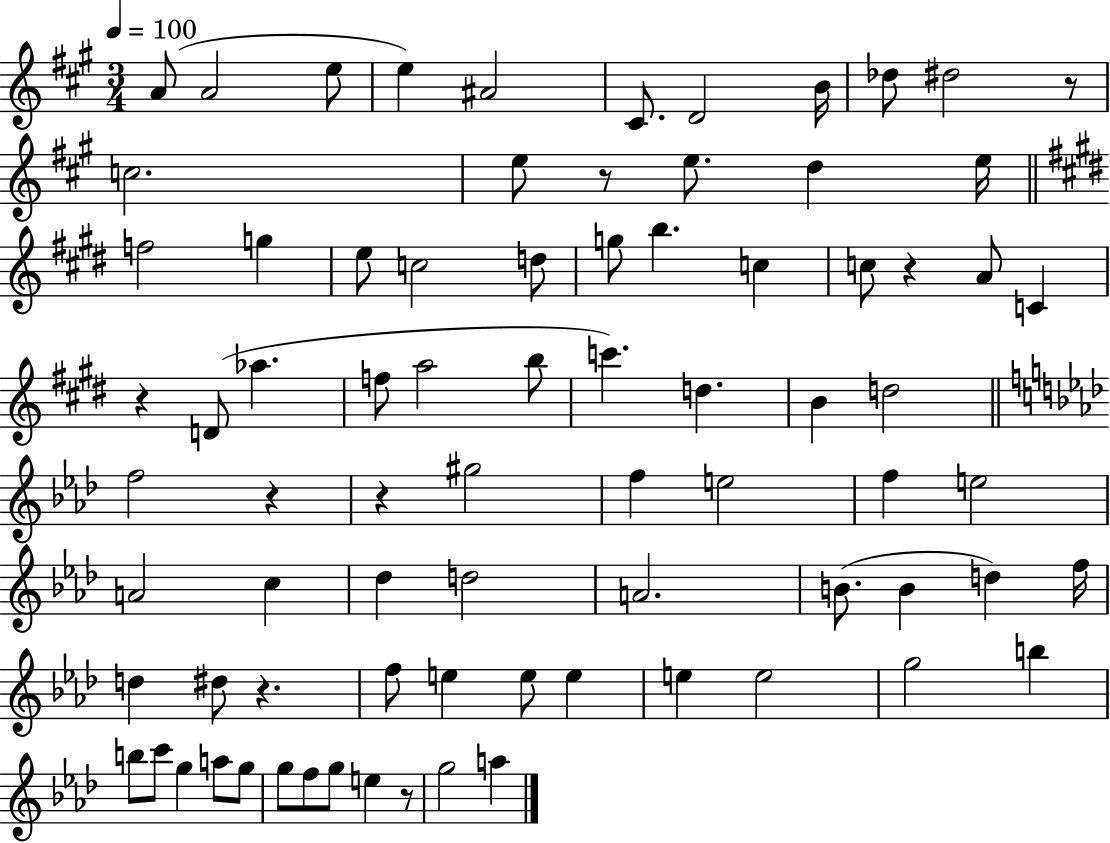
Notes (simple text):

A4/e A4/h E5/e E5/q A#4/h C#4/e. D4/h B4/s Db5/e D#5/h R/e C5/h. E5/e R/e E5/e. D5/q E5/s F5/h G5/q E5/e C5/h D5/e G5/e B5/q. C5/q C5/e R/q A4/e C4/q R/q D4/e Ab5/q. F5/e A5/h B5/e C6/q. D5/q. B4/q D5/h F5/h R/q R/q G#5/h F5/q E5/h F5/q E5/h A4/h C5/q Db5/q D5/h A4/h. B4/e. B4/q D5/q F5/s D5/q D#5/e R/q. F5/e E5/q E5/e E5/q E5/q E5/h G5/h B5/q B5/e C6/e G5/q A5/e G5/e G5/e F5/e G5/e E5/q R/e G5/h A5/q